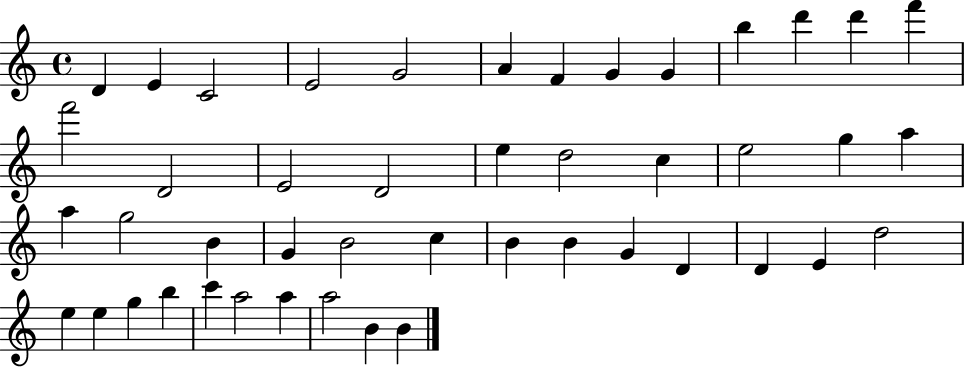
D4/q E4/q C4/h E4/h G4/h A4/q F4/q G4/q G4/q B5/q D6/q D6/q F6/q F6/h D4/h E4/h D4/h E5/q D5/h C5/q E5/h G5/q A5/q A5/q G5/h B4/q G4/q B4/h C5/q B4/q B4/q G4/q D4/q D4/q E4/q D5/h E5/q E5/q G5/q B5/q C6/q A5/h A5/q A5/h B4/q B4/q